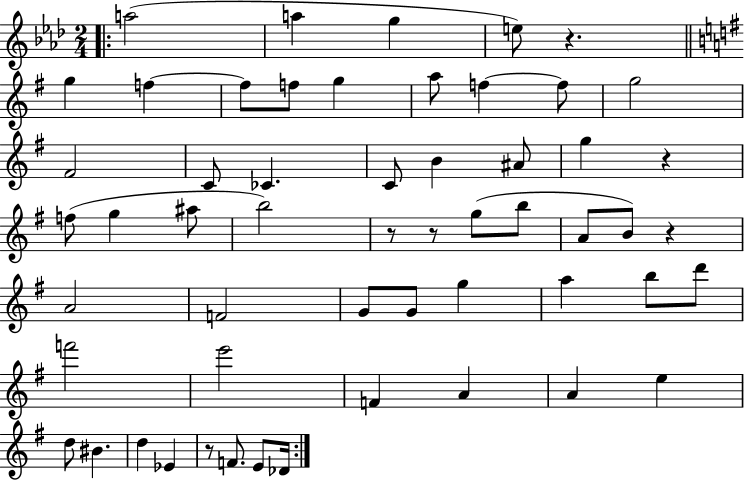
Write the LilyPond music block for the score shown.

{
  \clef treble
  \numericTimeSignature
  \time 2/4
  \key aes \major
  \repeat volta 2 { \bar ".|:" a''2( | a''4 g''4 | e''8) r4. | \bar "||" \break \key g \major g''4 f''4~ | f''8 f''8 g''4 | a''8 f''4~ f''8 | g''2 | \break fis'2 | c'8 ces'4. | c'8 b'4 ais'8 | g''4 r4 | \break f''8( g''4 ais''8 | b''2) | r8 r8 g''8( b''8 | a'8 b'8) r4 | \break a'2 | f'2 | g'8 g'8 g''4 | a''4 b''8 d'''8 | \break f'''2 | e'''2 | f'4 a'4 | a'4 e''4 | \break d''8 bis'4. | d''4 ees'4 | r8 f'8. e'8 des'16 | }
}